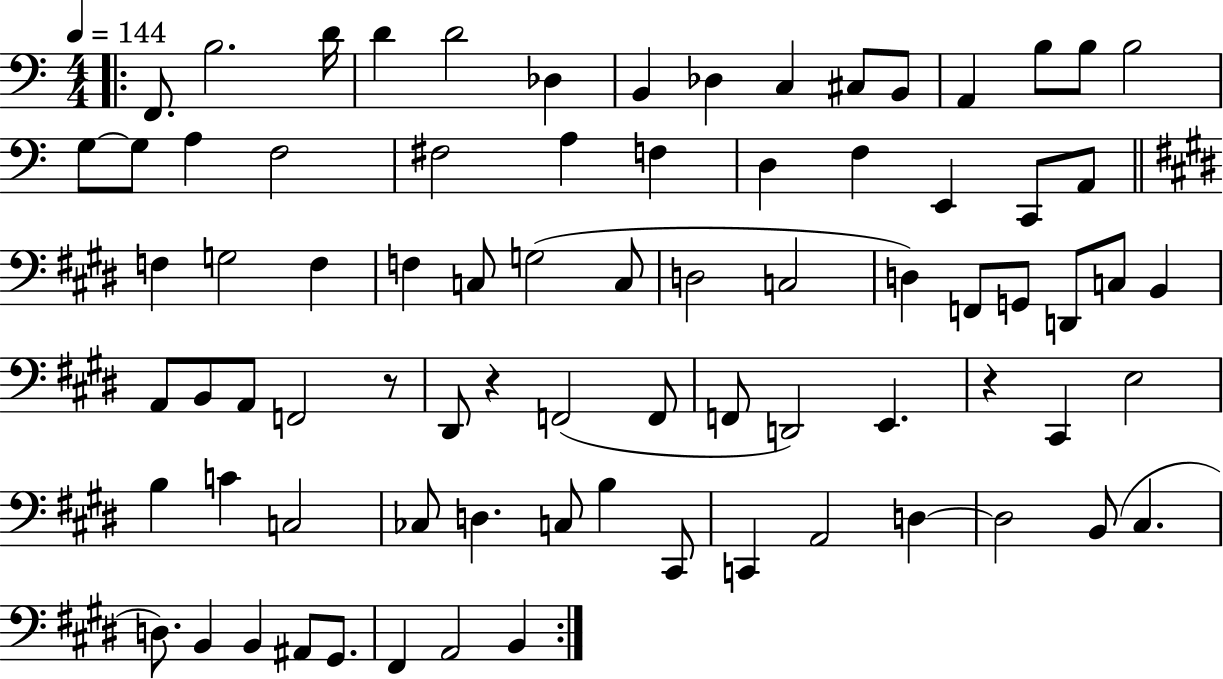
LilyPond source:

{
  \clef bass
  \numericTimeSignature
  \time 4/4
  \key c \major
  \tempo 4 = 144
  \repeat volta 2 { \bar ".|:" f,8. b2. d'16 | d'4 d'2 des4 | b,4 des4 c4 cis8 b,8 | a,4 b8 b8 b2 | \break g8~ g8 a4 f2 | fis2 a4 f4 | d4 f4 e,4 c,8 a,8 | \bar "||" \break \key e \major f4 g2 f4 | f4 c8 g2( c8 | d2 c2 | d4) f,8 g,8 d,8 c8 b,4 | \break a,8 b,8 a,8 f,2 r8 | dis,8 r4 f,2( f,8 | f,8 d,2) e,4. | r4 cis,4 e2 | \break b4 c'4 c2 | ces8 d4. c8 b4 cis,8 | c,4 a,2 d4~ | d2 b,8( cis4. | \break d8.) b,4 b,4 ais,8 gis,8. | fis,4 a,2 b,4 | }
}